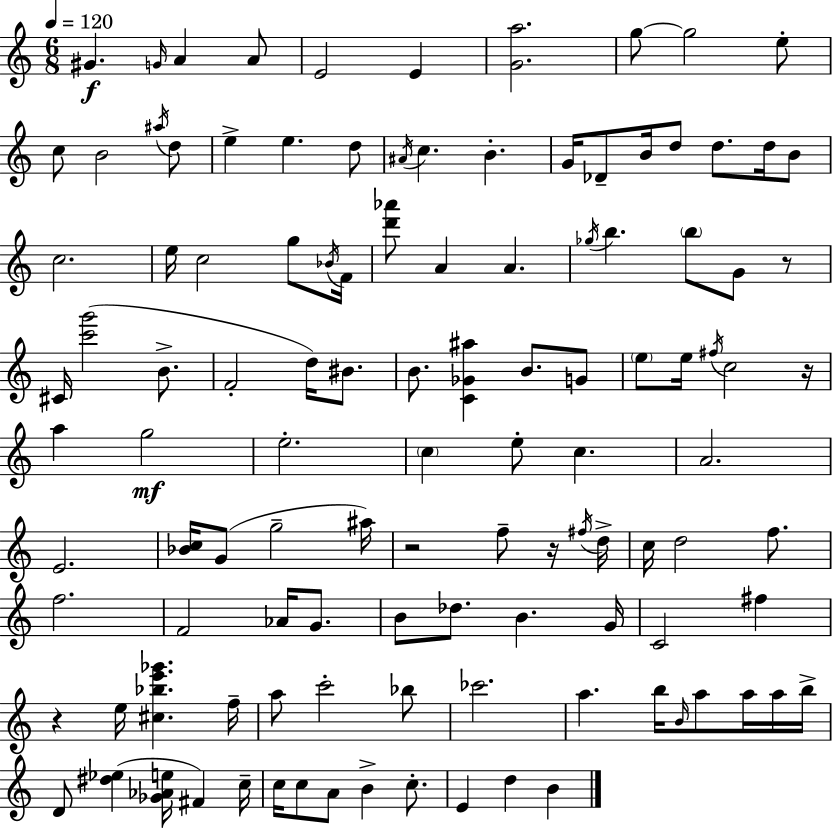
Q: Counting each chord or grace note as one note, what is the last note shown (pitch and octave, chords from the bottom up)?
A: B4